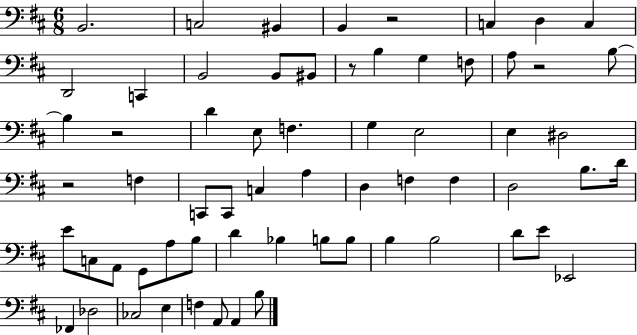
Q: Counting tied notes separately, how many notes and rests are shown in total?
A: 64